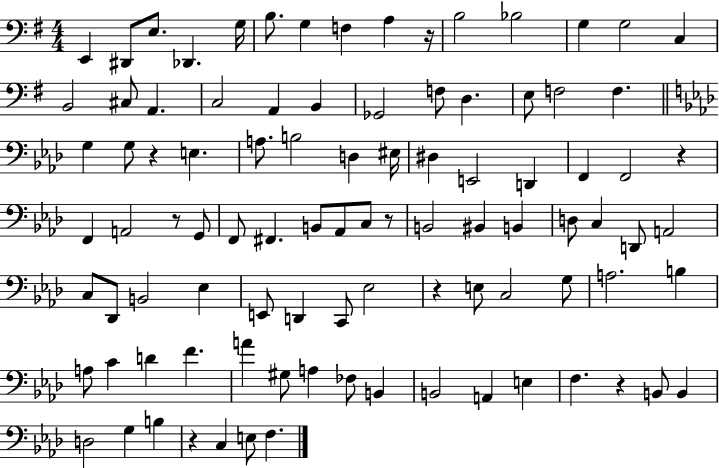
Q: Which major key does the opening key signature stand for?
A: G major